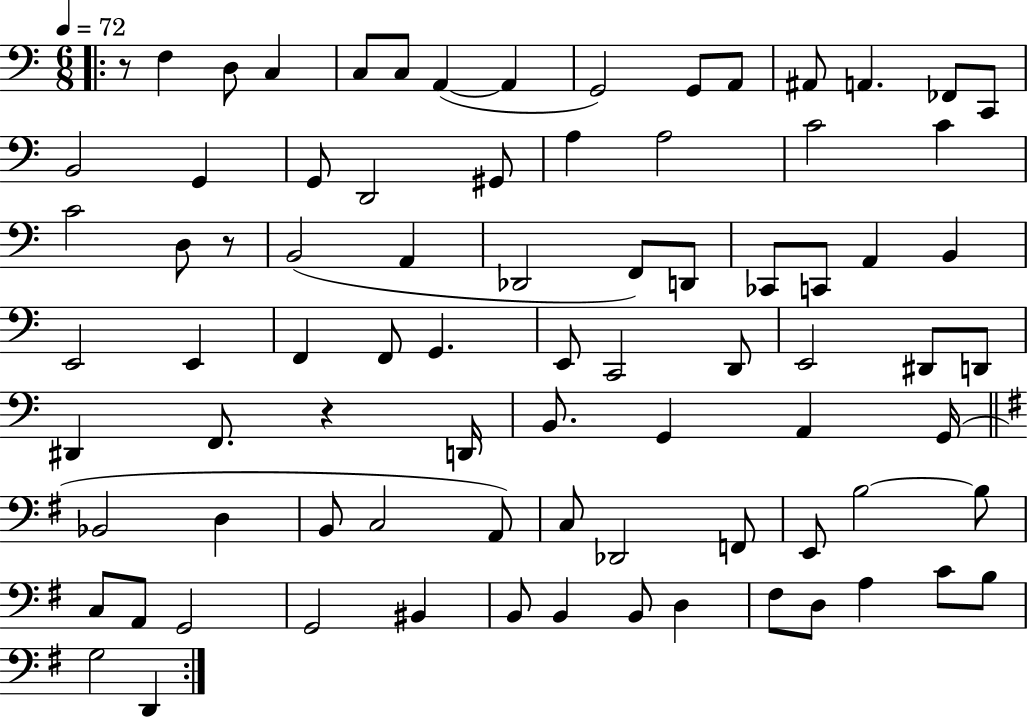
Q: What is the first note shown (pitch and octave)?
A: F3